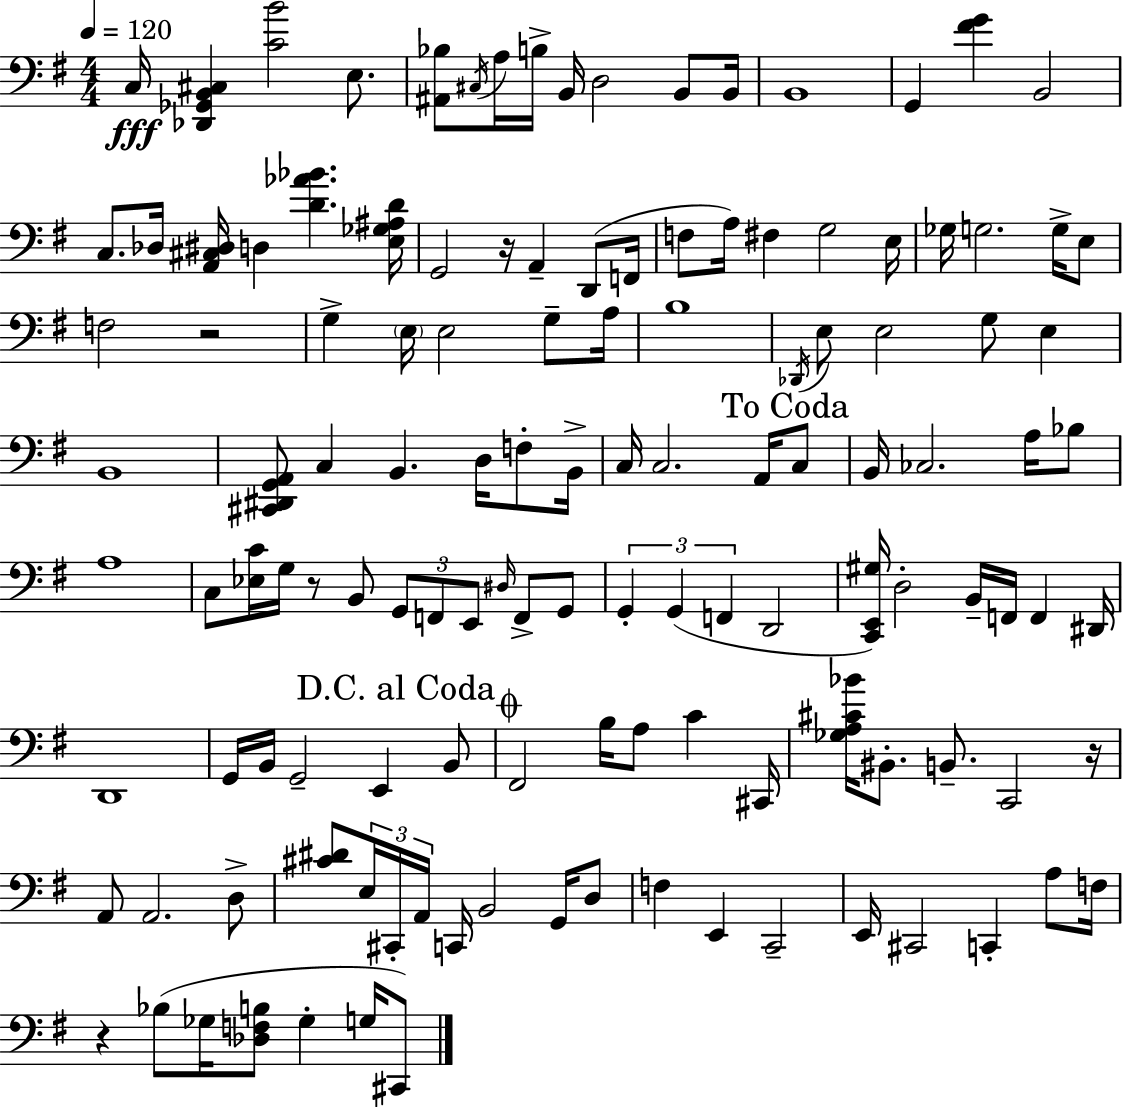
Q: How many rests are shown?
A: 5